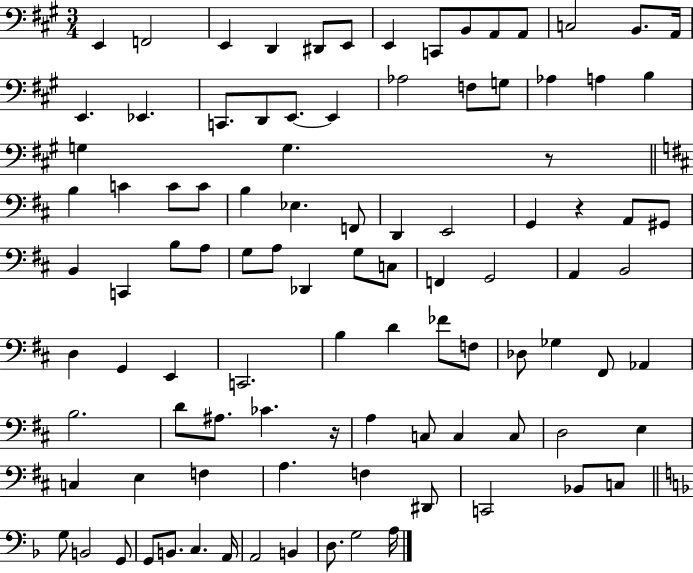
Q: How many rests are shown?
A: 3